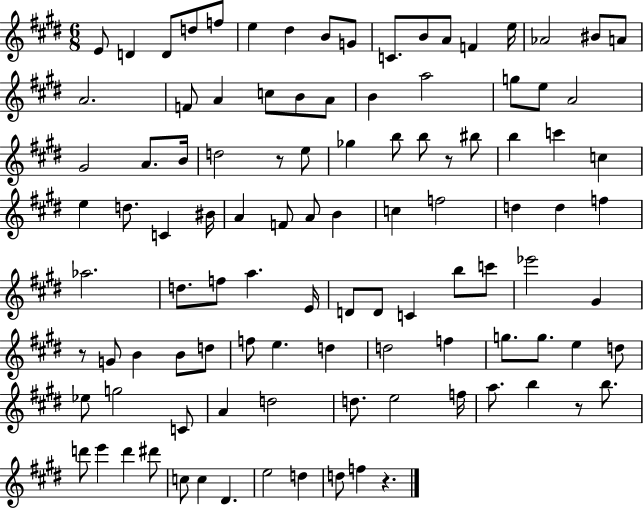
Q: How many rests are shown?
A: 5